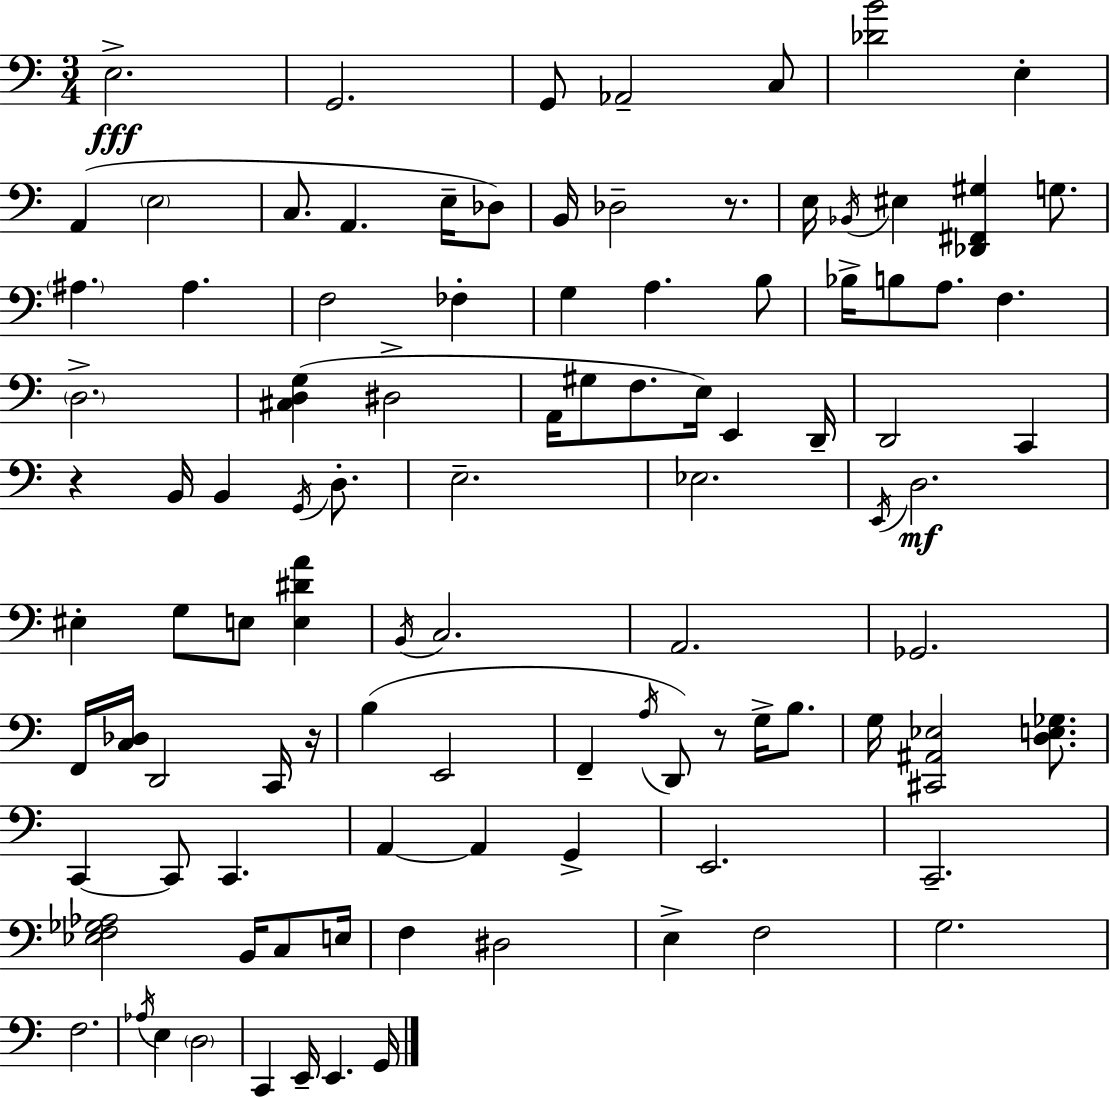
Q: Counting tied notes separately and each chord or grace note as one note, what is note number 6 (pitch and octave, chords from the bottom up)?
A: [Db4,B4]